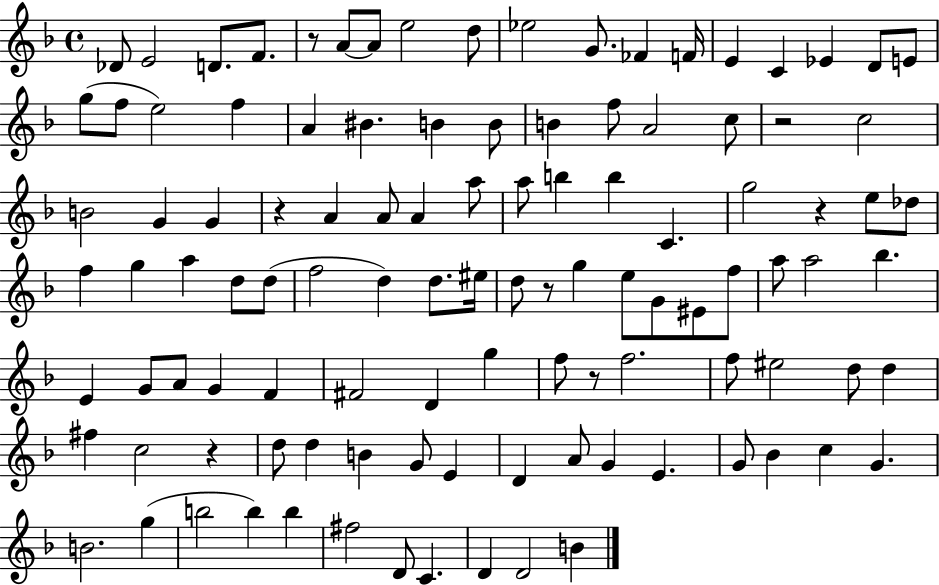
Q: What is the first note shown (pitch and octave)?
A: Db4